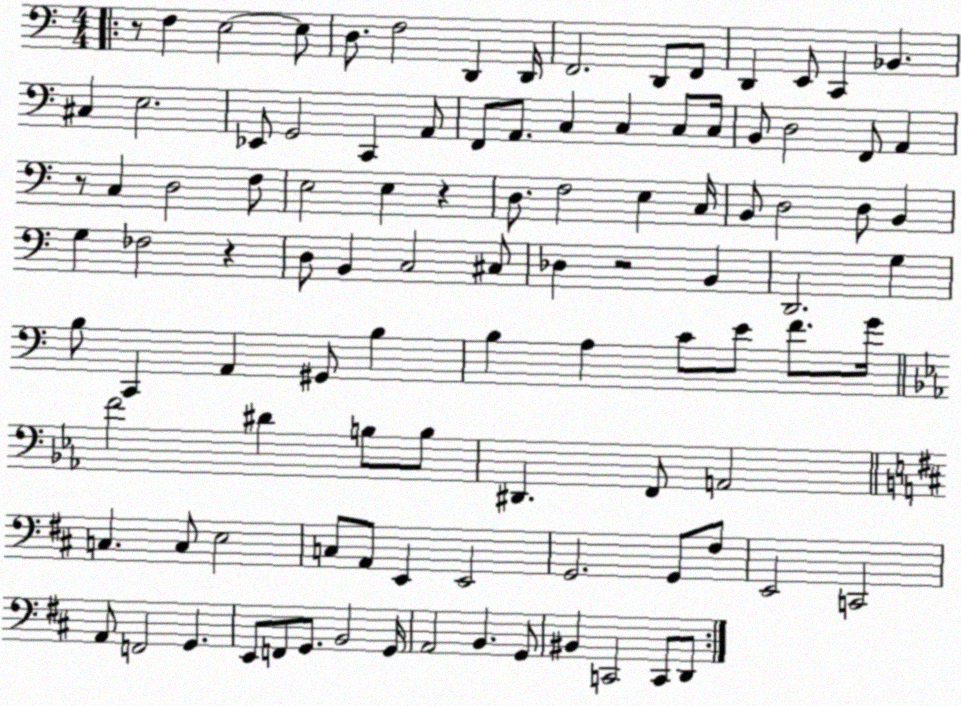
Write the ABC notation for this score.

X:1
T:
M:4/4
L:1/8
K:C clef=bass
|: z F,2 E,4- E, | D,3/2 F,4 D,,2 D,,/2 | F,,6 D,, F,, | D,,2 E,, C,,2 _B,,3 |
^C,2 E,6 | _E,, G,,4 C,,2 A,, | F,, A,,3/2 C,2 C,2 C, C,/2 | B,, D,4 F,, A,,2 |
z C,2 D,4 F, | E,4 E,2 z2 | D,3/2 F,4 E,2 C,/2 | B,, D,4 D, B,,2 |
G,2 _F,4 z2 | D, B,,2 C,4 ^C, | _D,2 z4 B,,2 | D,,6 G,2 |
B, C,,2 A,,2 ^G,, B,2 | B,2 A,2 C E F3/2 G/2 ||
K:Eb clef=bass
F4 ^D2 =B, =B, | ^D,,3 F,, =A,,4 ||
K:Bm clef=bass
=C,3 =C, E,4 | =C, A,, E,,2 E,,4 | G,,6 G,, F, | E,,4 =C,,4 |
A,, =F,,4 G,,3 | E,, =F,, G,,3/2 B,,4 G,,/2 | A,,4 B,,3 G,, | ^B,,2 =C,,4 =C,, D,, :|